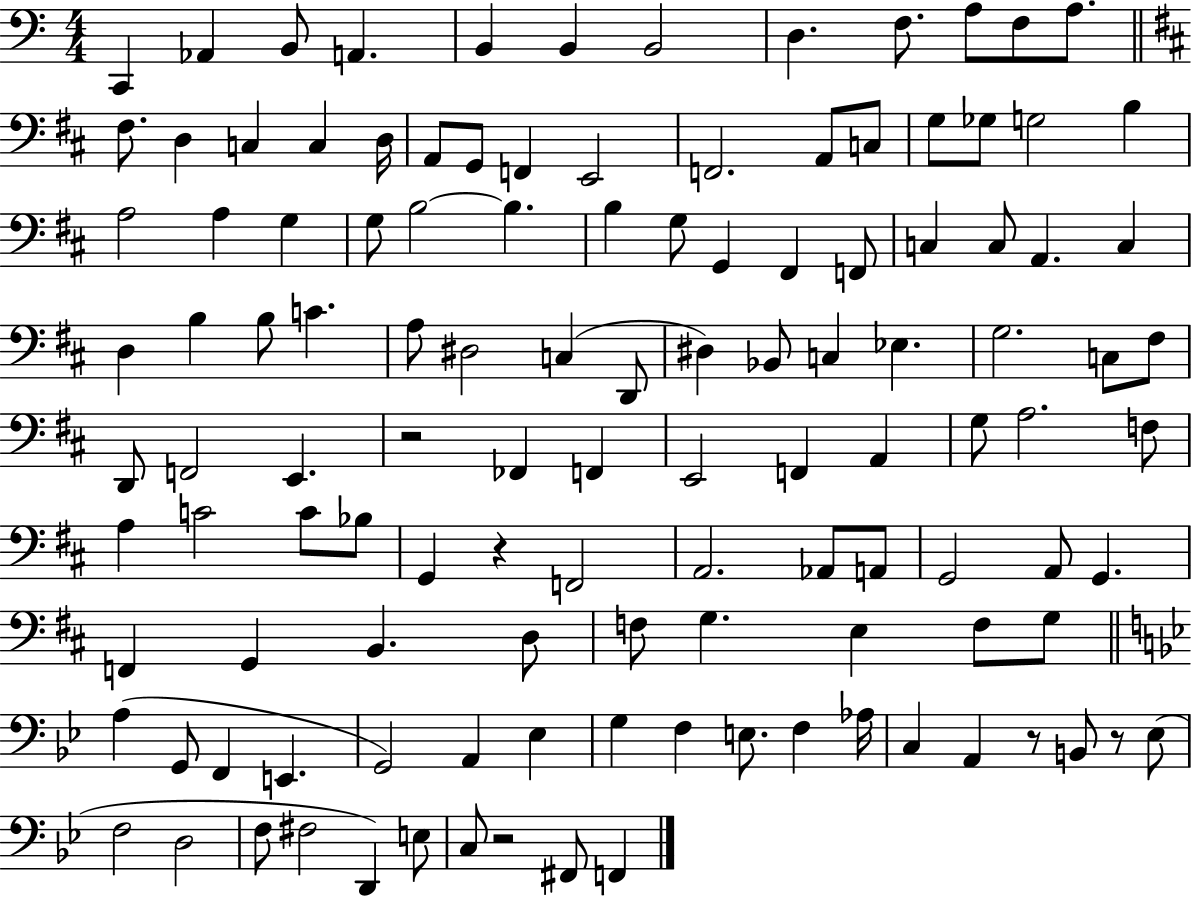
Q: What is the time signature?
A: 4/4